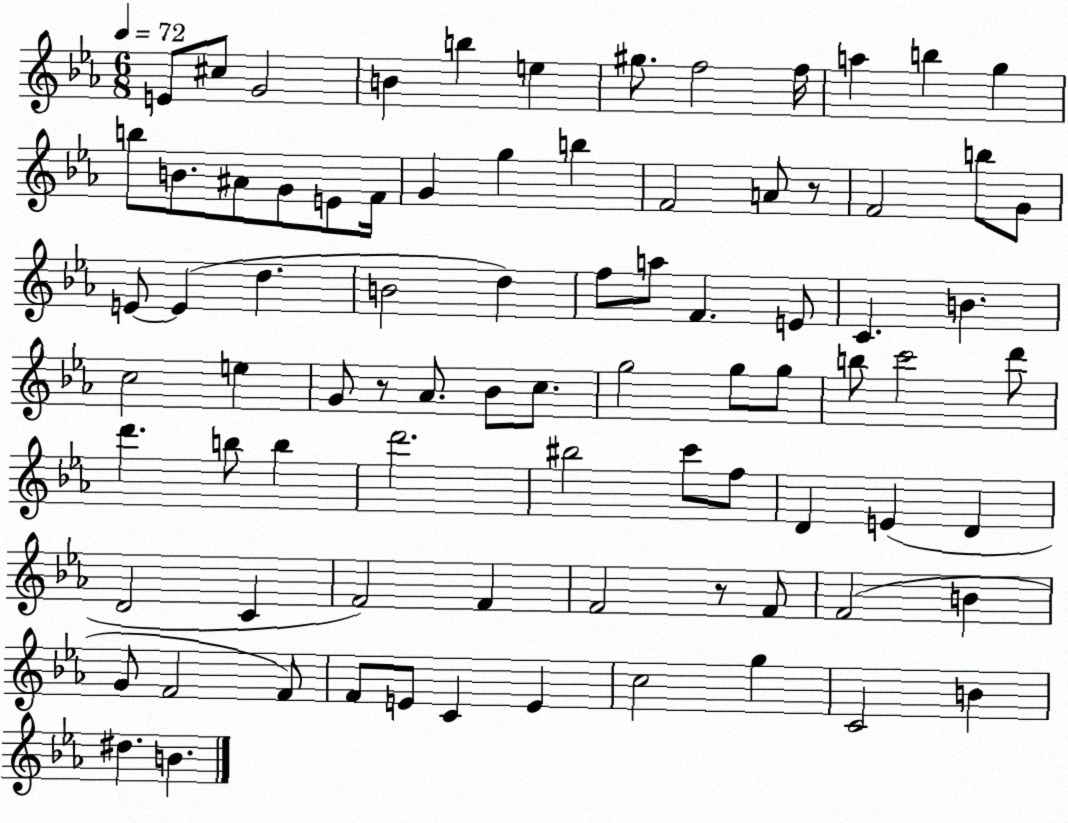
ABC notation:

X:1
T:
M:6/8
L:1/8
Q:1/4=72
K:Eb
=E ^c G4 | =B2 =b2 =e2 | ^g3/2 f4 f/2 | =a2 =b2 g2 |
=b =B3/2 ^A G =E F/2 | G2 g2 =b2 | F4 =A z | F4 =b G |
=E- (=E2 d3 | =B4 d2) | f =a F3 =E | C3 =B3 |
c4 =e2 | G z A3/2 B c3/2 | g4 g g | =b c'4 d' |
d'3 =b =b2 | d'6 | ^b4 c' f | D2 (=E2 D2 |
D4 C2 | F4) F2 | F4 z F | (F4 =B2 |
G F4 F) | F =E C2 =E2 | c4 g2 | C4 =B2 |
^d3 =B3 |]